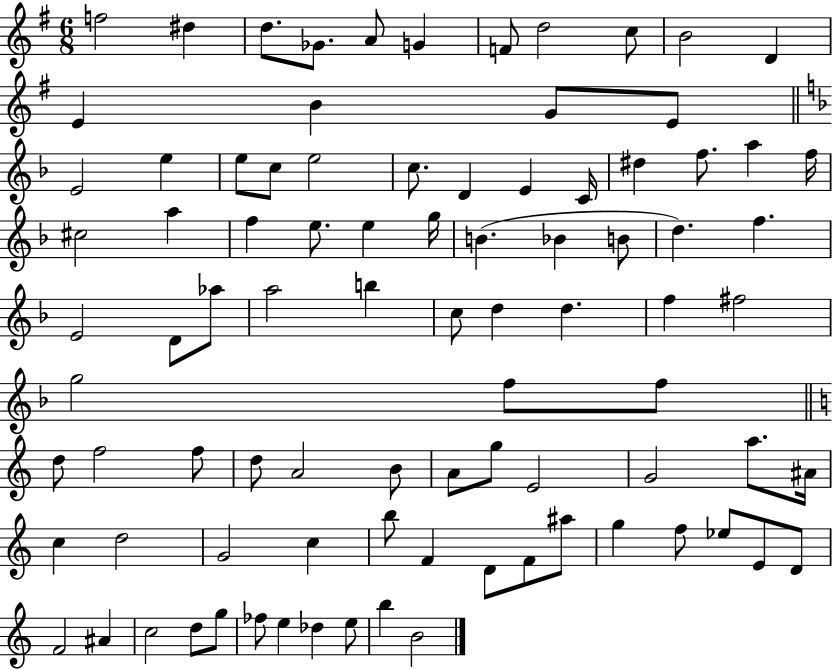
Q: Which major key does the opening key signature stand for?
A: G major